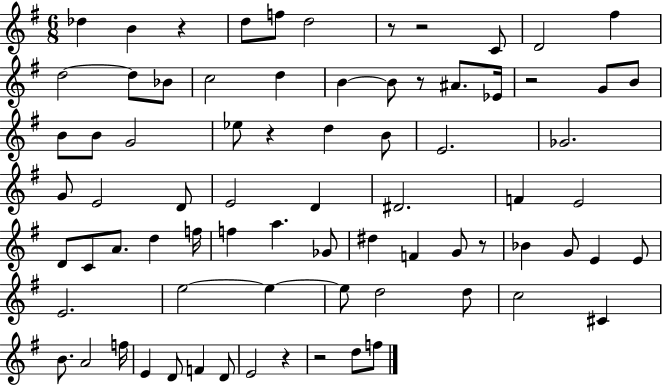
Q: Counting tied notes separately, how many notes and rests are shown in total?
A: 77